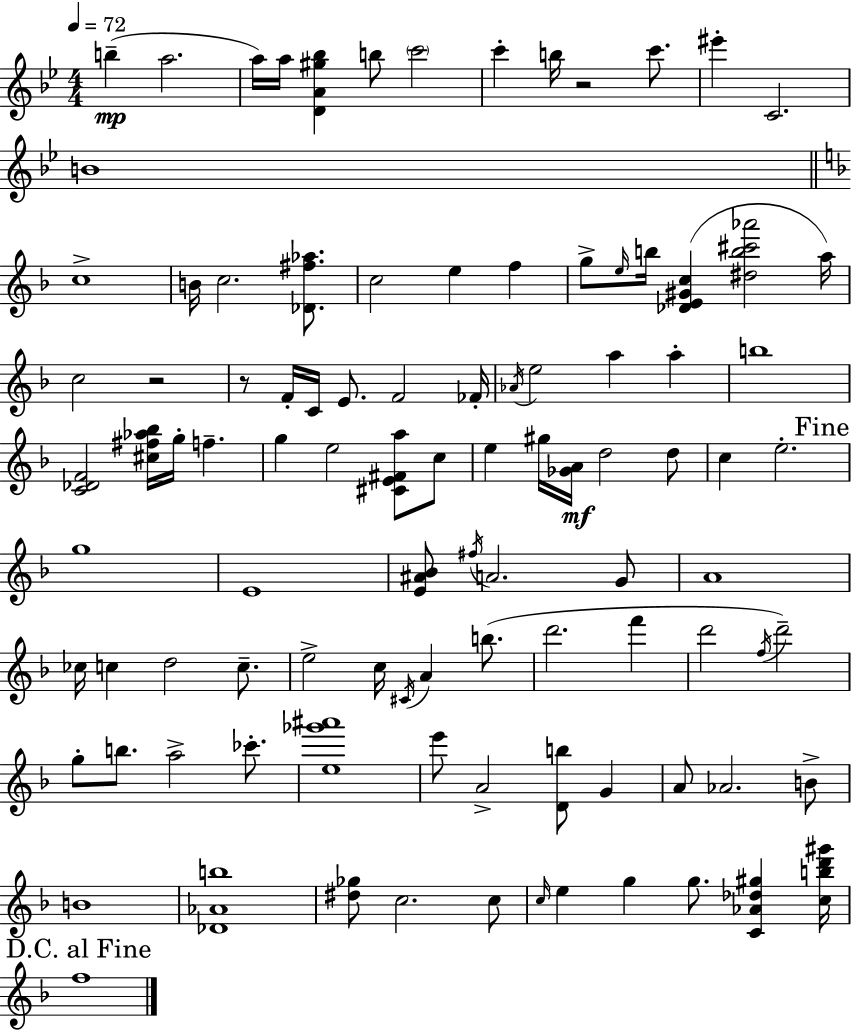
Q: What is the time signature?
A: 4/4